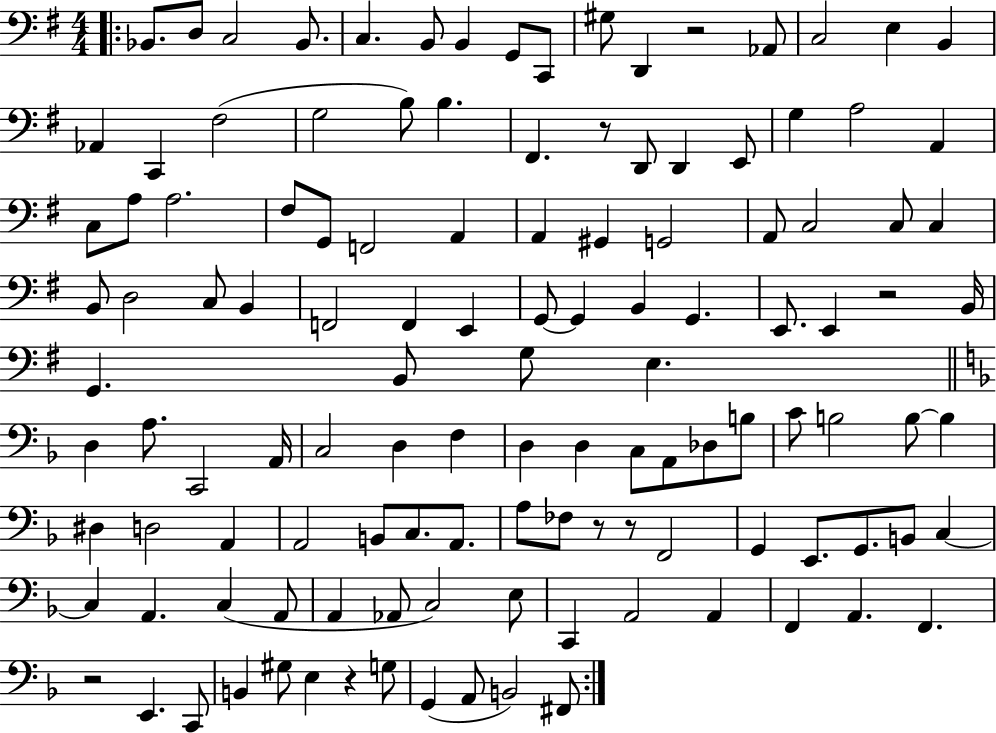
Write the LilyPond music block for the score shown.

{
  \clef bass
  \numericTimeSignature
  \time 4/4
  \key g \major
  \repeat volta 2 { \bar ".|:" bes,8. d8 c2 bes,8. | c4. b,8 b,4 g,8 c,8 | gis8 d,4 r2 aes,8 | c2 e4 b,4 | \break aes,4 c,4 fis2( | g2 b8) b4. | fis,4. r8 d,8 d,4 e,8 | g4 a2 a,4 | \break c8 a8 a2. | fis8 g,8 f,2 a,4 | a,4 gis,4 g,2 | a,8 c2 c8 c4 | \break b,8 d2 c8 b,4 | f,2 f,4 e,4 | g,8~ g,4 b,4 g,4. | e,8. e,4 r2 b,16 | \break g,4. b,8 g8 e4. | \bar "||" \break \key f \major d4 a8. c,2 a,16 | c2 d4 f4 | d4 d4 c8 a,8 des8 b8 | c'8 b2 b8~ b4 | \break dis4 d2 a,4 | a,2 b,8 c8. a,8. | a8 fes8 r8 r8 f,2 | g,4 e,8. g,8. b,8 c4~ | \break c4 a,4. c4( a,8 | a,4 aes,8 c2) e8 | c,4 a,2 a,4 | f,4 a,4. f,4. | \break r2 e,4. c,8 | b,4 gis8 e4 r4 g8 | g,4( a,8 b,2) fis,8 | }
}